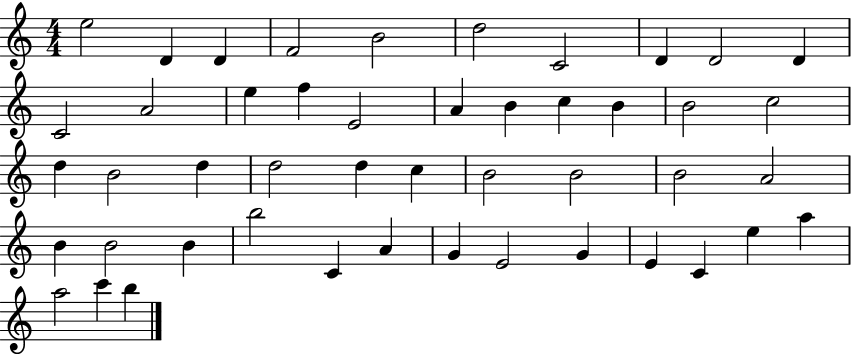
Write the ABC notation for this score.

X:1
T:
M:4/4
L:1/8
K:C
e4 D2 D2 | F4 B4 | d4 C4 | D2 D4 D2 |
C4 A4 | e2 f2 E4 | A2 B2 c2 B2 | B4 c4 |
d2 B4 d2 | d4 d2 c2 | B4 B4 | B4 A4 |
B2 B4 B2 | b4 C2 A2 | G2 E4 G2 | E2 C2 e2 a2 |
a4 c'2 b2 |]